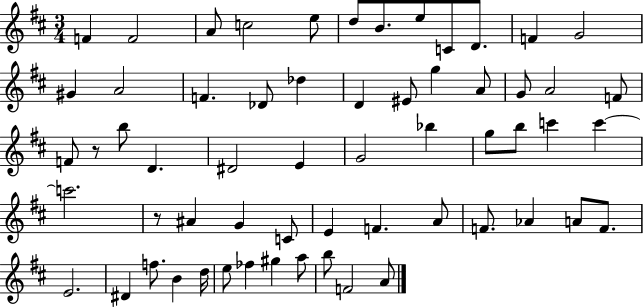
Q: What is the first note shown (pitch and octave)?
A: F4